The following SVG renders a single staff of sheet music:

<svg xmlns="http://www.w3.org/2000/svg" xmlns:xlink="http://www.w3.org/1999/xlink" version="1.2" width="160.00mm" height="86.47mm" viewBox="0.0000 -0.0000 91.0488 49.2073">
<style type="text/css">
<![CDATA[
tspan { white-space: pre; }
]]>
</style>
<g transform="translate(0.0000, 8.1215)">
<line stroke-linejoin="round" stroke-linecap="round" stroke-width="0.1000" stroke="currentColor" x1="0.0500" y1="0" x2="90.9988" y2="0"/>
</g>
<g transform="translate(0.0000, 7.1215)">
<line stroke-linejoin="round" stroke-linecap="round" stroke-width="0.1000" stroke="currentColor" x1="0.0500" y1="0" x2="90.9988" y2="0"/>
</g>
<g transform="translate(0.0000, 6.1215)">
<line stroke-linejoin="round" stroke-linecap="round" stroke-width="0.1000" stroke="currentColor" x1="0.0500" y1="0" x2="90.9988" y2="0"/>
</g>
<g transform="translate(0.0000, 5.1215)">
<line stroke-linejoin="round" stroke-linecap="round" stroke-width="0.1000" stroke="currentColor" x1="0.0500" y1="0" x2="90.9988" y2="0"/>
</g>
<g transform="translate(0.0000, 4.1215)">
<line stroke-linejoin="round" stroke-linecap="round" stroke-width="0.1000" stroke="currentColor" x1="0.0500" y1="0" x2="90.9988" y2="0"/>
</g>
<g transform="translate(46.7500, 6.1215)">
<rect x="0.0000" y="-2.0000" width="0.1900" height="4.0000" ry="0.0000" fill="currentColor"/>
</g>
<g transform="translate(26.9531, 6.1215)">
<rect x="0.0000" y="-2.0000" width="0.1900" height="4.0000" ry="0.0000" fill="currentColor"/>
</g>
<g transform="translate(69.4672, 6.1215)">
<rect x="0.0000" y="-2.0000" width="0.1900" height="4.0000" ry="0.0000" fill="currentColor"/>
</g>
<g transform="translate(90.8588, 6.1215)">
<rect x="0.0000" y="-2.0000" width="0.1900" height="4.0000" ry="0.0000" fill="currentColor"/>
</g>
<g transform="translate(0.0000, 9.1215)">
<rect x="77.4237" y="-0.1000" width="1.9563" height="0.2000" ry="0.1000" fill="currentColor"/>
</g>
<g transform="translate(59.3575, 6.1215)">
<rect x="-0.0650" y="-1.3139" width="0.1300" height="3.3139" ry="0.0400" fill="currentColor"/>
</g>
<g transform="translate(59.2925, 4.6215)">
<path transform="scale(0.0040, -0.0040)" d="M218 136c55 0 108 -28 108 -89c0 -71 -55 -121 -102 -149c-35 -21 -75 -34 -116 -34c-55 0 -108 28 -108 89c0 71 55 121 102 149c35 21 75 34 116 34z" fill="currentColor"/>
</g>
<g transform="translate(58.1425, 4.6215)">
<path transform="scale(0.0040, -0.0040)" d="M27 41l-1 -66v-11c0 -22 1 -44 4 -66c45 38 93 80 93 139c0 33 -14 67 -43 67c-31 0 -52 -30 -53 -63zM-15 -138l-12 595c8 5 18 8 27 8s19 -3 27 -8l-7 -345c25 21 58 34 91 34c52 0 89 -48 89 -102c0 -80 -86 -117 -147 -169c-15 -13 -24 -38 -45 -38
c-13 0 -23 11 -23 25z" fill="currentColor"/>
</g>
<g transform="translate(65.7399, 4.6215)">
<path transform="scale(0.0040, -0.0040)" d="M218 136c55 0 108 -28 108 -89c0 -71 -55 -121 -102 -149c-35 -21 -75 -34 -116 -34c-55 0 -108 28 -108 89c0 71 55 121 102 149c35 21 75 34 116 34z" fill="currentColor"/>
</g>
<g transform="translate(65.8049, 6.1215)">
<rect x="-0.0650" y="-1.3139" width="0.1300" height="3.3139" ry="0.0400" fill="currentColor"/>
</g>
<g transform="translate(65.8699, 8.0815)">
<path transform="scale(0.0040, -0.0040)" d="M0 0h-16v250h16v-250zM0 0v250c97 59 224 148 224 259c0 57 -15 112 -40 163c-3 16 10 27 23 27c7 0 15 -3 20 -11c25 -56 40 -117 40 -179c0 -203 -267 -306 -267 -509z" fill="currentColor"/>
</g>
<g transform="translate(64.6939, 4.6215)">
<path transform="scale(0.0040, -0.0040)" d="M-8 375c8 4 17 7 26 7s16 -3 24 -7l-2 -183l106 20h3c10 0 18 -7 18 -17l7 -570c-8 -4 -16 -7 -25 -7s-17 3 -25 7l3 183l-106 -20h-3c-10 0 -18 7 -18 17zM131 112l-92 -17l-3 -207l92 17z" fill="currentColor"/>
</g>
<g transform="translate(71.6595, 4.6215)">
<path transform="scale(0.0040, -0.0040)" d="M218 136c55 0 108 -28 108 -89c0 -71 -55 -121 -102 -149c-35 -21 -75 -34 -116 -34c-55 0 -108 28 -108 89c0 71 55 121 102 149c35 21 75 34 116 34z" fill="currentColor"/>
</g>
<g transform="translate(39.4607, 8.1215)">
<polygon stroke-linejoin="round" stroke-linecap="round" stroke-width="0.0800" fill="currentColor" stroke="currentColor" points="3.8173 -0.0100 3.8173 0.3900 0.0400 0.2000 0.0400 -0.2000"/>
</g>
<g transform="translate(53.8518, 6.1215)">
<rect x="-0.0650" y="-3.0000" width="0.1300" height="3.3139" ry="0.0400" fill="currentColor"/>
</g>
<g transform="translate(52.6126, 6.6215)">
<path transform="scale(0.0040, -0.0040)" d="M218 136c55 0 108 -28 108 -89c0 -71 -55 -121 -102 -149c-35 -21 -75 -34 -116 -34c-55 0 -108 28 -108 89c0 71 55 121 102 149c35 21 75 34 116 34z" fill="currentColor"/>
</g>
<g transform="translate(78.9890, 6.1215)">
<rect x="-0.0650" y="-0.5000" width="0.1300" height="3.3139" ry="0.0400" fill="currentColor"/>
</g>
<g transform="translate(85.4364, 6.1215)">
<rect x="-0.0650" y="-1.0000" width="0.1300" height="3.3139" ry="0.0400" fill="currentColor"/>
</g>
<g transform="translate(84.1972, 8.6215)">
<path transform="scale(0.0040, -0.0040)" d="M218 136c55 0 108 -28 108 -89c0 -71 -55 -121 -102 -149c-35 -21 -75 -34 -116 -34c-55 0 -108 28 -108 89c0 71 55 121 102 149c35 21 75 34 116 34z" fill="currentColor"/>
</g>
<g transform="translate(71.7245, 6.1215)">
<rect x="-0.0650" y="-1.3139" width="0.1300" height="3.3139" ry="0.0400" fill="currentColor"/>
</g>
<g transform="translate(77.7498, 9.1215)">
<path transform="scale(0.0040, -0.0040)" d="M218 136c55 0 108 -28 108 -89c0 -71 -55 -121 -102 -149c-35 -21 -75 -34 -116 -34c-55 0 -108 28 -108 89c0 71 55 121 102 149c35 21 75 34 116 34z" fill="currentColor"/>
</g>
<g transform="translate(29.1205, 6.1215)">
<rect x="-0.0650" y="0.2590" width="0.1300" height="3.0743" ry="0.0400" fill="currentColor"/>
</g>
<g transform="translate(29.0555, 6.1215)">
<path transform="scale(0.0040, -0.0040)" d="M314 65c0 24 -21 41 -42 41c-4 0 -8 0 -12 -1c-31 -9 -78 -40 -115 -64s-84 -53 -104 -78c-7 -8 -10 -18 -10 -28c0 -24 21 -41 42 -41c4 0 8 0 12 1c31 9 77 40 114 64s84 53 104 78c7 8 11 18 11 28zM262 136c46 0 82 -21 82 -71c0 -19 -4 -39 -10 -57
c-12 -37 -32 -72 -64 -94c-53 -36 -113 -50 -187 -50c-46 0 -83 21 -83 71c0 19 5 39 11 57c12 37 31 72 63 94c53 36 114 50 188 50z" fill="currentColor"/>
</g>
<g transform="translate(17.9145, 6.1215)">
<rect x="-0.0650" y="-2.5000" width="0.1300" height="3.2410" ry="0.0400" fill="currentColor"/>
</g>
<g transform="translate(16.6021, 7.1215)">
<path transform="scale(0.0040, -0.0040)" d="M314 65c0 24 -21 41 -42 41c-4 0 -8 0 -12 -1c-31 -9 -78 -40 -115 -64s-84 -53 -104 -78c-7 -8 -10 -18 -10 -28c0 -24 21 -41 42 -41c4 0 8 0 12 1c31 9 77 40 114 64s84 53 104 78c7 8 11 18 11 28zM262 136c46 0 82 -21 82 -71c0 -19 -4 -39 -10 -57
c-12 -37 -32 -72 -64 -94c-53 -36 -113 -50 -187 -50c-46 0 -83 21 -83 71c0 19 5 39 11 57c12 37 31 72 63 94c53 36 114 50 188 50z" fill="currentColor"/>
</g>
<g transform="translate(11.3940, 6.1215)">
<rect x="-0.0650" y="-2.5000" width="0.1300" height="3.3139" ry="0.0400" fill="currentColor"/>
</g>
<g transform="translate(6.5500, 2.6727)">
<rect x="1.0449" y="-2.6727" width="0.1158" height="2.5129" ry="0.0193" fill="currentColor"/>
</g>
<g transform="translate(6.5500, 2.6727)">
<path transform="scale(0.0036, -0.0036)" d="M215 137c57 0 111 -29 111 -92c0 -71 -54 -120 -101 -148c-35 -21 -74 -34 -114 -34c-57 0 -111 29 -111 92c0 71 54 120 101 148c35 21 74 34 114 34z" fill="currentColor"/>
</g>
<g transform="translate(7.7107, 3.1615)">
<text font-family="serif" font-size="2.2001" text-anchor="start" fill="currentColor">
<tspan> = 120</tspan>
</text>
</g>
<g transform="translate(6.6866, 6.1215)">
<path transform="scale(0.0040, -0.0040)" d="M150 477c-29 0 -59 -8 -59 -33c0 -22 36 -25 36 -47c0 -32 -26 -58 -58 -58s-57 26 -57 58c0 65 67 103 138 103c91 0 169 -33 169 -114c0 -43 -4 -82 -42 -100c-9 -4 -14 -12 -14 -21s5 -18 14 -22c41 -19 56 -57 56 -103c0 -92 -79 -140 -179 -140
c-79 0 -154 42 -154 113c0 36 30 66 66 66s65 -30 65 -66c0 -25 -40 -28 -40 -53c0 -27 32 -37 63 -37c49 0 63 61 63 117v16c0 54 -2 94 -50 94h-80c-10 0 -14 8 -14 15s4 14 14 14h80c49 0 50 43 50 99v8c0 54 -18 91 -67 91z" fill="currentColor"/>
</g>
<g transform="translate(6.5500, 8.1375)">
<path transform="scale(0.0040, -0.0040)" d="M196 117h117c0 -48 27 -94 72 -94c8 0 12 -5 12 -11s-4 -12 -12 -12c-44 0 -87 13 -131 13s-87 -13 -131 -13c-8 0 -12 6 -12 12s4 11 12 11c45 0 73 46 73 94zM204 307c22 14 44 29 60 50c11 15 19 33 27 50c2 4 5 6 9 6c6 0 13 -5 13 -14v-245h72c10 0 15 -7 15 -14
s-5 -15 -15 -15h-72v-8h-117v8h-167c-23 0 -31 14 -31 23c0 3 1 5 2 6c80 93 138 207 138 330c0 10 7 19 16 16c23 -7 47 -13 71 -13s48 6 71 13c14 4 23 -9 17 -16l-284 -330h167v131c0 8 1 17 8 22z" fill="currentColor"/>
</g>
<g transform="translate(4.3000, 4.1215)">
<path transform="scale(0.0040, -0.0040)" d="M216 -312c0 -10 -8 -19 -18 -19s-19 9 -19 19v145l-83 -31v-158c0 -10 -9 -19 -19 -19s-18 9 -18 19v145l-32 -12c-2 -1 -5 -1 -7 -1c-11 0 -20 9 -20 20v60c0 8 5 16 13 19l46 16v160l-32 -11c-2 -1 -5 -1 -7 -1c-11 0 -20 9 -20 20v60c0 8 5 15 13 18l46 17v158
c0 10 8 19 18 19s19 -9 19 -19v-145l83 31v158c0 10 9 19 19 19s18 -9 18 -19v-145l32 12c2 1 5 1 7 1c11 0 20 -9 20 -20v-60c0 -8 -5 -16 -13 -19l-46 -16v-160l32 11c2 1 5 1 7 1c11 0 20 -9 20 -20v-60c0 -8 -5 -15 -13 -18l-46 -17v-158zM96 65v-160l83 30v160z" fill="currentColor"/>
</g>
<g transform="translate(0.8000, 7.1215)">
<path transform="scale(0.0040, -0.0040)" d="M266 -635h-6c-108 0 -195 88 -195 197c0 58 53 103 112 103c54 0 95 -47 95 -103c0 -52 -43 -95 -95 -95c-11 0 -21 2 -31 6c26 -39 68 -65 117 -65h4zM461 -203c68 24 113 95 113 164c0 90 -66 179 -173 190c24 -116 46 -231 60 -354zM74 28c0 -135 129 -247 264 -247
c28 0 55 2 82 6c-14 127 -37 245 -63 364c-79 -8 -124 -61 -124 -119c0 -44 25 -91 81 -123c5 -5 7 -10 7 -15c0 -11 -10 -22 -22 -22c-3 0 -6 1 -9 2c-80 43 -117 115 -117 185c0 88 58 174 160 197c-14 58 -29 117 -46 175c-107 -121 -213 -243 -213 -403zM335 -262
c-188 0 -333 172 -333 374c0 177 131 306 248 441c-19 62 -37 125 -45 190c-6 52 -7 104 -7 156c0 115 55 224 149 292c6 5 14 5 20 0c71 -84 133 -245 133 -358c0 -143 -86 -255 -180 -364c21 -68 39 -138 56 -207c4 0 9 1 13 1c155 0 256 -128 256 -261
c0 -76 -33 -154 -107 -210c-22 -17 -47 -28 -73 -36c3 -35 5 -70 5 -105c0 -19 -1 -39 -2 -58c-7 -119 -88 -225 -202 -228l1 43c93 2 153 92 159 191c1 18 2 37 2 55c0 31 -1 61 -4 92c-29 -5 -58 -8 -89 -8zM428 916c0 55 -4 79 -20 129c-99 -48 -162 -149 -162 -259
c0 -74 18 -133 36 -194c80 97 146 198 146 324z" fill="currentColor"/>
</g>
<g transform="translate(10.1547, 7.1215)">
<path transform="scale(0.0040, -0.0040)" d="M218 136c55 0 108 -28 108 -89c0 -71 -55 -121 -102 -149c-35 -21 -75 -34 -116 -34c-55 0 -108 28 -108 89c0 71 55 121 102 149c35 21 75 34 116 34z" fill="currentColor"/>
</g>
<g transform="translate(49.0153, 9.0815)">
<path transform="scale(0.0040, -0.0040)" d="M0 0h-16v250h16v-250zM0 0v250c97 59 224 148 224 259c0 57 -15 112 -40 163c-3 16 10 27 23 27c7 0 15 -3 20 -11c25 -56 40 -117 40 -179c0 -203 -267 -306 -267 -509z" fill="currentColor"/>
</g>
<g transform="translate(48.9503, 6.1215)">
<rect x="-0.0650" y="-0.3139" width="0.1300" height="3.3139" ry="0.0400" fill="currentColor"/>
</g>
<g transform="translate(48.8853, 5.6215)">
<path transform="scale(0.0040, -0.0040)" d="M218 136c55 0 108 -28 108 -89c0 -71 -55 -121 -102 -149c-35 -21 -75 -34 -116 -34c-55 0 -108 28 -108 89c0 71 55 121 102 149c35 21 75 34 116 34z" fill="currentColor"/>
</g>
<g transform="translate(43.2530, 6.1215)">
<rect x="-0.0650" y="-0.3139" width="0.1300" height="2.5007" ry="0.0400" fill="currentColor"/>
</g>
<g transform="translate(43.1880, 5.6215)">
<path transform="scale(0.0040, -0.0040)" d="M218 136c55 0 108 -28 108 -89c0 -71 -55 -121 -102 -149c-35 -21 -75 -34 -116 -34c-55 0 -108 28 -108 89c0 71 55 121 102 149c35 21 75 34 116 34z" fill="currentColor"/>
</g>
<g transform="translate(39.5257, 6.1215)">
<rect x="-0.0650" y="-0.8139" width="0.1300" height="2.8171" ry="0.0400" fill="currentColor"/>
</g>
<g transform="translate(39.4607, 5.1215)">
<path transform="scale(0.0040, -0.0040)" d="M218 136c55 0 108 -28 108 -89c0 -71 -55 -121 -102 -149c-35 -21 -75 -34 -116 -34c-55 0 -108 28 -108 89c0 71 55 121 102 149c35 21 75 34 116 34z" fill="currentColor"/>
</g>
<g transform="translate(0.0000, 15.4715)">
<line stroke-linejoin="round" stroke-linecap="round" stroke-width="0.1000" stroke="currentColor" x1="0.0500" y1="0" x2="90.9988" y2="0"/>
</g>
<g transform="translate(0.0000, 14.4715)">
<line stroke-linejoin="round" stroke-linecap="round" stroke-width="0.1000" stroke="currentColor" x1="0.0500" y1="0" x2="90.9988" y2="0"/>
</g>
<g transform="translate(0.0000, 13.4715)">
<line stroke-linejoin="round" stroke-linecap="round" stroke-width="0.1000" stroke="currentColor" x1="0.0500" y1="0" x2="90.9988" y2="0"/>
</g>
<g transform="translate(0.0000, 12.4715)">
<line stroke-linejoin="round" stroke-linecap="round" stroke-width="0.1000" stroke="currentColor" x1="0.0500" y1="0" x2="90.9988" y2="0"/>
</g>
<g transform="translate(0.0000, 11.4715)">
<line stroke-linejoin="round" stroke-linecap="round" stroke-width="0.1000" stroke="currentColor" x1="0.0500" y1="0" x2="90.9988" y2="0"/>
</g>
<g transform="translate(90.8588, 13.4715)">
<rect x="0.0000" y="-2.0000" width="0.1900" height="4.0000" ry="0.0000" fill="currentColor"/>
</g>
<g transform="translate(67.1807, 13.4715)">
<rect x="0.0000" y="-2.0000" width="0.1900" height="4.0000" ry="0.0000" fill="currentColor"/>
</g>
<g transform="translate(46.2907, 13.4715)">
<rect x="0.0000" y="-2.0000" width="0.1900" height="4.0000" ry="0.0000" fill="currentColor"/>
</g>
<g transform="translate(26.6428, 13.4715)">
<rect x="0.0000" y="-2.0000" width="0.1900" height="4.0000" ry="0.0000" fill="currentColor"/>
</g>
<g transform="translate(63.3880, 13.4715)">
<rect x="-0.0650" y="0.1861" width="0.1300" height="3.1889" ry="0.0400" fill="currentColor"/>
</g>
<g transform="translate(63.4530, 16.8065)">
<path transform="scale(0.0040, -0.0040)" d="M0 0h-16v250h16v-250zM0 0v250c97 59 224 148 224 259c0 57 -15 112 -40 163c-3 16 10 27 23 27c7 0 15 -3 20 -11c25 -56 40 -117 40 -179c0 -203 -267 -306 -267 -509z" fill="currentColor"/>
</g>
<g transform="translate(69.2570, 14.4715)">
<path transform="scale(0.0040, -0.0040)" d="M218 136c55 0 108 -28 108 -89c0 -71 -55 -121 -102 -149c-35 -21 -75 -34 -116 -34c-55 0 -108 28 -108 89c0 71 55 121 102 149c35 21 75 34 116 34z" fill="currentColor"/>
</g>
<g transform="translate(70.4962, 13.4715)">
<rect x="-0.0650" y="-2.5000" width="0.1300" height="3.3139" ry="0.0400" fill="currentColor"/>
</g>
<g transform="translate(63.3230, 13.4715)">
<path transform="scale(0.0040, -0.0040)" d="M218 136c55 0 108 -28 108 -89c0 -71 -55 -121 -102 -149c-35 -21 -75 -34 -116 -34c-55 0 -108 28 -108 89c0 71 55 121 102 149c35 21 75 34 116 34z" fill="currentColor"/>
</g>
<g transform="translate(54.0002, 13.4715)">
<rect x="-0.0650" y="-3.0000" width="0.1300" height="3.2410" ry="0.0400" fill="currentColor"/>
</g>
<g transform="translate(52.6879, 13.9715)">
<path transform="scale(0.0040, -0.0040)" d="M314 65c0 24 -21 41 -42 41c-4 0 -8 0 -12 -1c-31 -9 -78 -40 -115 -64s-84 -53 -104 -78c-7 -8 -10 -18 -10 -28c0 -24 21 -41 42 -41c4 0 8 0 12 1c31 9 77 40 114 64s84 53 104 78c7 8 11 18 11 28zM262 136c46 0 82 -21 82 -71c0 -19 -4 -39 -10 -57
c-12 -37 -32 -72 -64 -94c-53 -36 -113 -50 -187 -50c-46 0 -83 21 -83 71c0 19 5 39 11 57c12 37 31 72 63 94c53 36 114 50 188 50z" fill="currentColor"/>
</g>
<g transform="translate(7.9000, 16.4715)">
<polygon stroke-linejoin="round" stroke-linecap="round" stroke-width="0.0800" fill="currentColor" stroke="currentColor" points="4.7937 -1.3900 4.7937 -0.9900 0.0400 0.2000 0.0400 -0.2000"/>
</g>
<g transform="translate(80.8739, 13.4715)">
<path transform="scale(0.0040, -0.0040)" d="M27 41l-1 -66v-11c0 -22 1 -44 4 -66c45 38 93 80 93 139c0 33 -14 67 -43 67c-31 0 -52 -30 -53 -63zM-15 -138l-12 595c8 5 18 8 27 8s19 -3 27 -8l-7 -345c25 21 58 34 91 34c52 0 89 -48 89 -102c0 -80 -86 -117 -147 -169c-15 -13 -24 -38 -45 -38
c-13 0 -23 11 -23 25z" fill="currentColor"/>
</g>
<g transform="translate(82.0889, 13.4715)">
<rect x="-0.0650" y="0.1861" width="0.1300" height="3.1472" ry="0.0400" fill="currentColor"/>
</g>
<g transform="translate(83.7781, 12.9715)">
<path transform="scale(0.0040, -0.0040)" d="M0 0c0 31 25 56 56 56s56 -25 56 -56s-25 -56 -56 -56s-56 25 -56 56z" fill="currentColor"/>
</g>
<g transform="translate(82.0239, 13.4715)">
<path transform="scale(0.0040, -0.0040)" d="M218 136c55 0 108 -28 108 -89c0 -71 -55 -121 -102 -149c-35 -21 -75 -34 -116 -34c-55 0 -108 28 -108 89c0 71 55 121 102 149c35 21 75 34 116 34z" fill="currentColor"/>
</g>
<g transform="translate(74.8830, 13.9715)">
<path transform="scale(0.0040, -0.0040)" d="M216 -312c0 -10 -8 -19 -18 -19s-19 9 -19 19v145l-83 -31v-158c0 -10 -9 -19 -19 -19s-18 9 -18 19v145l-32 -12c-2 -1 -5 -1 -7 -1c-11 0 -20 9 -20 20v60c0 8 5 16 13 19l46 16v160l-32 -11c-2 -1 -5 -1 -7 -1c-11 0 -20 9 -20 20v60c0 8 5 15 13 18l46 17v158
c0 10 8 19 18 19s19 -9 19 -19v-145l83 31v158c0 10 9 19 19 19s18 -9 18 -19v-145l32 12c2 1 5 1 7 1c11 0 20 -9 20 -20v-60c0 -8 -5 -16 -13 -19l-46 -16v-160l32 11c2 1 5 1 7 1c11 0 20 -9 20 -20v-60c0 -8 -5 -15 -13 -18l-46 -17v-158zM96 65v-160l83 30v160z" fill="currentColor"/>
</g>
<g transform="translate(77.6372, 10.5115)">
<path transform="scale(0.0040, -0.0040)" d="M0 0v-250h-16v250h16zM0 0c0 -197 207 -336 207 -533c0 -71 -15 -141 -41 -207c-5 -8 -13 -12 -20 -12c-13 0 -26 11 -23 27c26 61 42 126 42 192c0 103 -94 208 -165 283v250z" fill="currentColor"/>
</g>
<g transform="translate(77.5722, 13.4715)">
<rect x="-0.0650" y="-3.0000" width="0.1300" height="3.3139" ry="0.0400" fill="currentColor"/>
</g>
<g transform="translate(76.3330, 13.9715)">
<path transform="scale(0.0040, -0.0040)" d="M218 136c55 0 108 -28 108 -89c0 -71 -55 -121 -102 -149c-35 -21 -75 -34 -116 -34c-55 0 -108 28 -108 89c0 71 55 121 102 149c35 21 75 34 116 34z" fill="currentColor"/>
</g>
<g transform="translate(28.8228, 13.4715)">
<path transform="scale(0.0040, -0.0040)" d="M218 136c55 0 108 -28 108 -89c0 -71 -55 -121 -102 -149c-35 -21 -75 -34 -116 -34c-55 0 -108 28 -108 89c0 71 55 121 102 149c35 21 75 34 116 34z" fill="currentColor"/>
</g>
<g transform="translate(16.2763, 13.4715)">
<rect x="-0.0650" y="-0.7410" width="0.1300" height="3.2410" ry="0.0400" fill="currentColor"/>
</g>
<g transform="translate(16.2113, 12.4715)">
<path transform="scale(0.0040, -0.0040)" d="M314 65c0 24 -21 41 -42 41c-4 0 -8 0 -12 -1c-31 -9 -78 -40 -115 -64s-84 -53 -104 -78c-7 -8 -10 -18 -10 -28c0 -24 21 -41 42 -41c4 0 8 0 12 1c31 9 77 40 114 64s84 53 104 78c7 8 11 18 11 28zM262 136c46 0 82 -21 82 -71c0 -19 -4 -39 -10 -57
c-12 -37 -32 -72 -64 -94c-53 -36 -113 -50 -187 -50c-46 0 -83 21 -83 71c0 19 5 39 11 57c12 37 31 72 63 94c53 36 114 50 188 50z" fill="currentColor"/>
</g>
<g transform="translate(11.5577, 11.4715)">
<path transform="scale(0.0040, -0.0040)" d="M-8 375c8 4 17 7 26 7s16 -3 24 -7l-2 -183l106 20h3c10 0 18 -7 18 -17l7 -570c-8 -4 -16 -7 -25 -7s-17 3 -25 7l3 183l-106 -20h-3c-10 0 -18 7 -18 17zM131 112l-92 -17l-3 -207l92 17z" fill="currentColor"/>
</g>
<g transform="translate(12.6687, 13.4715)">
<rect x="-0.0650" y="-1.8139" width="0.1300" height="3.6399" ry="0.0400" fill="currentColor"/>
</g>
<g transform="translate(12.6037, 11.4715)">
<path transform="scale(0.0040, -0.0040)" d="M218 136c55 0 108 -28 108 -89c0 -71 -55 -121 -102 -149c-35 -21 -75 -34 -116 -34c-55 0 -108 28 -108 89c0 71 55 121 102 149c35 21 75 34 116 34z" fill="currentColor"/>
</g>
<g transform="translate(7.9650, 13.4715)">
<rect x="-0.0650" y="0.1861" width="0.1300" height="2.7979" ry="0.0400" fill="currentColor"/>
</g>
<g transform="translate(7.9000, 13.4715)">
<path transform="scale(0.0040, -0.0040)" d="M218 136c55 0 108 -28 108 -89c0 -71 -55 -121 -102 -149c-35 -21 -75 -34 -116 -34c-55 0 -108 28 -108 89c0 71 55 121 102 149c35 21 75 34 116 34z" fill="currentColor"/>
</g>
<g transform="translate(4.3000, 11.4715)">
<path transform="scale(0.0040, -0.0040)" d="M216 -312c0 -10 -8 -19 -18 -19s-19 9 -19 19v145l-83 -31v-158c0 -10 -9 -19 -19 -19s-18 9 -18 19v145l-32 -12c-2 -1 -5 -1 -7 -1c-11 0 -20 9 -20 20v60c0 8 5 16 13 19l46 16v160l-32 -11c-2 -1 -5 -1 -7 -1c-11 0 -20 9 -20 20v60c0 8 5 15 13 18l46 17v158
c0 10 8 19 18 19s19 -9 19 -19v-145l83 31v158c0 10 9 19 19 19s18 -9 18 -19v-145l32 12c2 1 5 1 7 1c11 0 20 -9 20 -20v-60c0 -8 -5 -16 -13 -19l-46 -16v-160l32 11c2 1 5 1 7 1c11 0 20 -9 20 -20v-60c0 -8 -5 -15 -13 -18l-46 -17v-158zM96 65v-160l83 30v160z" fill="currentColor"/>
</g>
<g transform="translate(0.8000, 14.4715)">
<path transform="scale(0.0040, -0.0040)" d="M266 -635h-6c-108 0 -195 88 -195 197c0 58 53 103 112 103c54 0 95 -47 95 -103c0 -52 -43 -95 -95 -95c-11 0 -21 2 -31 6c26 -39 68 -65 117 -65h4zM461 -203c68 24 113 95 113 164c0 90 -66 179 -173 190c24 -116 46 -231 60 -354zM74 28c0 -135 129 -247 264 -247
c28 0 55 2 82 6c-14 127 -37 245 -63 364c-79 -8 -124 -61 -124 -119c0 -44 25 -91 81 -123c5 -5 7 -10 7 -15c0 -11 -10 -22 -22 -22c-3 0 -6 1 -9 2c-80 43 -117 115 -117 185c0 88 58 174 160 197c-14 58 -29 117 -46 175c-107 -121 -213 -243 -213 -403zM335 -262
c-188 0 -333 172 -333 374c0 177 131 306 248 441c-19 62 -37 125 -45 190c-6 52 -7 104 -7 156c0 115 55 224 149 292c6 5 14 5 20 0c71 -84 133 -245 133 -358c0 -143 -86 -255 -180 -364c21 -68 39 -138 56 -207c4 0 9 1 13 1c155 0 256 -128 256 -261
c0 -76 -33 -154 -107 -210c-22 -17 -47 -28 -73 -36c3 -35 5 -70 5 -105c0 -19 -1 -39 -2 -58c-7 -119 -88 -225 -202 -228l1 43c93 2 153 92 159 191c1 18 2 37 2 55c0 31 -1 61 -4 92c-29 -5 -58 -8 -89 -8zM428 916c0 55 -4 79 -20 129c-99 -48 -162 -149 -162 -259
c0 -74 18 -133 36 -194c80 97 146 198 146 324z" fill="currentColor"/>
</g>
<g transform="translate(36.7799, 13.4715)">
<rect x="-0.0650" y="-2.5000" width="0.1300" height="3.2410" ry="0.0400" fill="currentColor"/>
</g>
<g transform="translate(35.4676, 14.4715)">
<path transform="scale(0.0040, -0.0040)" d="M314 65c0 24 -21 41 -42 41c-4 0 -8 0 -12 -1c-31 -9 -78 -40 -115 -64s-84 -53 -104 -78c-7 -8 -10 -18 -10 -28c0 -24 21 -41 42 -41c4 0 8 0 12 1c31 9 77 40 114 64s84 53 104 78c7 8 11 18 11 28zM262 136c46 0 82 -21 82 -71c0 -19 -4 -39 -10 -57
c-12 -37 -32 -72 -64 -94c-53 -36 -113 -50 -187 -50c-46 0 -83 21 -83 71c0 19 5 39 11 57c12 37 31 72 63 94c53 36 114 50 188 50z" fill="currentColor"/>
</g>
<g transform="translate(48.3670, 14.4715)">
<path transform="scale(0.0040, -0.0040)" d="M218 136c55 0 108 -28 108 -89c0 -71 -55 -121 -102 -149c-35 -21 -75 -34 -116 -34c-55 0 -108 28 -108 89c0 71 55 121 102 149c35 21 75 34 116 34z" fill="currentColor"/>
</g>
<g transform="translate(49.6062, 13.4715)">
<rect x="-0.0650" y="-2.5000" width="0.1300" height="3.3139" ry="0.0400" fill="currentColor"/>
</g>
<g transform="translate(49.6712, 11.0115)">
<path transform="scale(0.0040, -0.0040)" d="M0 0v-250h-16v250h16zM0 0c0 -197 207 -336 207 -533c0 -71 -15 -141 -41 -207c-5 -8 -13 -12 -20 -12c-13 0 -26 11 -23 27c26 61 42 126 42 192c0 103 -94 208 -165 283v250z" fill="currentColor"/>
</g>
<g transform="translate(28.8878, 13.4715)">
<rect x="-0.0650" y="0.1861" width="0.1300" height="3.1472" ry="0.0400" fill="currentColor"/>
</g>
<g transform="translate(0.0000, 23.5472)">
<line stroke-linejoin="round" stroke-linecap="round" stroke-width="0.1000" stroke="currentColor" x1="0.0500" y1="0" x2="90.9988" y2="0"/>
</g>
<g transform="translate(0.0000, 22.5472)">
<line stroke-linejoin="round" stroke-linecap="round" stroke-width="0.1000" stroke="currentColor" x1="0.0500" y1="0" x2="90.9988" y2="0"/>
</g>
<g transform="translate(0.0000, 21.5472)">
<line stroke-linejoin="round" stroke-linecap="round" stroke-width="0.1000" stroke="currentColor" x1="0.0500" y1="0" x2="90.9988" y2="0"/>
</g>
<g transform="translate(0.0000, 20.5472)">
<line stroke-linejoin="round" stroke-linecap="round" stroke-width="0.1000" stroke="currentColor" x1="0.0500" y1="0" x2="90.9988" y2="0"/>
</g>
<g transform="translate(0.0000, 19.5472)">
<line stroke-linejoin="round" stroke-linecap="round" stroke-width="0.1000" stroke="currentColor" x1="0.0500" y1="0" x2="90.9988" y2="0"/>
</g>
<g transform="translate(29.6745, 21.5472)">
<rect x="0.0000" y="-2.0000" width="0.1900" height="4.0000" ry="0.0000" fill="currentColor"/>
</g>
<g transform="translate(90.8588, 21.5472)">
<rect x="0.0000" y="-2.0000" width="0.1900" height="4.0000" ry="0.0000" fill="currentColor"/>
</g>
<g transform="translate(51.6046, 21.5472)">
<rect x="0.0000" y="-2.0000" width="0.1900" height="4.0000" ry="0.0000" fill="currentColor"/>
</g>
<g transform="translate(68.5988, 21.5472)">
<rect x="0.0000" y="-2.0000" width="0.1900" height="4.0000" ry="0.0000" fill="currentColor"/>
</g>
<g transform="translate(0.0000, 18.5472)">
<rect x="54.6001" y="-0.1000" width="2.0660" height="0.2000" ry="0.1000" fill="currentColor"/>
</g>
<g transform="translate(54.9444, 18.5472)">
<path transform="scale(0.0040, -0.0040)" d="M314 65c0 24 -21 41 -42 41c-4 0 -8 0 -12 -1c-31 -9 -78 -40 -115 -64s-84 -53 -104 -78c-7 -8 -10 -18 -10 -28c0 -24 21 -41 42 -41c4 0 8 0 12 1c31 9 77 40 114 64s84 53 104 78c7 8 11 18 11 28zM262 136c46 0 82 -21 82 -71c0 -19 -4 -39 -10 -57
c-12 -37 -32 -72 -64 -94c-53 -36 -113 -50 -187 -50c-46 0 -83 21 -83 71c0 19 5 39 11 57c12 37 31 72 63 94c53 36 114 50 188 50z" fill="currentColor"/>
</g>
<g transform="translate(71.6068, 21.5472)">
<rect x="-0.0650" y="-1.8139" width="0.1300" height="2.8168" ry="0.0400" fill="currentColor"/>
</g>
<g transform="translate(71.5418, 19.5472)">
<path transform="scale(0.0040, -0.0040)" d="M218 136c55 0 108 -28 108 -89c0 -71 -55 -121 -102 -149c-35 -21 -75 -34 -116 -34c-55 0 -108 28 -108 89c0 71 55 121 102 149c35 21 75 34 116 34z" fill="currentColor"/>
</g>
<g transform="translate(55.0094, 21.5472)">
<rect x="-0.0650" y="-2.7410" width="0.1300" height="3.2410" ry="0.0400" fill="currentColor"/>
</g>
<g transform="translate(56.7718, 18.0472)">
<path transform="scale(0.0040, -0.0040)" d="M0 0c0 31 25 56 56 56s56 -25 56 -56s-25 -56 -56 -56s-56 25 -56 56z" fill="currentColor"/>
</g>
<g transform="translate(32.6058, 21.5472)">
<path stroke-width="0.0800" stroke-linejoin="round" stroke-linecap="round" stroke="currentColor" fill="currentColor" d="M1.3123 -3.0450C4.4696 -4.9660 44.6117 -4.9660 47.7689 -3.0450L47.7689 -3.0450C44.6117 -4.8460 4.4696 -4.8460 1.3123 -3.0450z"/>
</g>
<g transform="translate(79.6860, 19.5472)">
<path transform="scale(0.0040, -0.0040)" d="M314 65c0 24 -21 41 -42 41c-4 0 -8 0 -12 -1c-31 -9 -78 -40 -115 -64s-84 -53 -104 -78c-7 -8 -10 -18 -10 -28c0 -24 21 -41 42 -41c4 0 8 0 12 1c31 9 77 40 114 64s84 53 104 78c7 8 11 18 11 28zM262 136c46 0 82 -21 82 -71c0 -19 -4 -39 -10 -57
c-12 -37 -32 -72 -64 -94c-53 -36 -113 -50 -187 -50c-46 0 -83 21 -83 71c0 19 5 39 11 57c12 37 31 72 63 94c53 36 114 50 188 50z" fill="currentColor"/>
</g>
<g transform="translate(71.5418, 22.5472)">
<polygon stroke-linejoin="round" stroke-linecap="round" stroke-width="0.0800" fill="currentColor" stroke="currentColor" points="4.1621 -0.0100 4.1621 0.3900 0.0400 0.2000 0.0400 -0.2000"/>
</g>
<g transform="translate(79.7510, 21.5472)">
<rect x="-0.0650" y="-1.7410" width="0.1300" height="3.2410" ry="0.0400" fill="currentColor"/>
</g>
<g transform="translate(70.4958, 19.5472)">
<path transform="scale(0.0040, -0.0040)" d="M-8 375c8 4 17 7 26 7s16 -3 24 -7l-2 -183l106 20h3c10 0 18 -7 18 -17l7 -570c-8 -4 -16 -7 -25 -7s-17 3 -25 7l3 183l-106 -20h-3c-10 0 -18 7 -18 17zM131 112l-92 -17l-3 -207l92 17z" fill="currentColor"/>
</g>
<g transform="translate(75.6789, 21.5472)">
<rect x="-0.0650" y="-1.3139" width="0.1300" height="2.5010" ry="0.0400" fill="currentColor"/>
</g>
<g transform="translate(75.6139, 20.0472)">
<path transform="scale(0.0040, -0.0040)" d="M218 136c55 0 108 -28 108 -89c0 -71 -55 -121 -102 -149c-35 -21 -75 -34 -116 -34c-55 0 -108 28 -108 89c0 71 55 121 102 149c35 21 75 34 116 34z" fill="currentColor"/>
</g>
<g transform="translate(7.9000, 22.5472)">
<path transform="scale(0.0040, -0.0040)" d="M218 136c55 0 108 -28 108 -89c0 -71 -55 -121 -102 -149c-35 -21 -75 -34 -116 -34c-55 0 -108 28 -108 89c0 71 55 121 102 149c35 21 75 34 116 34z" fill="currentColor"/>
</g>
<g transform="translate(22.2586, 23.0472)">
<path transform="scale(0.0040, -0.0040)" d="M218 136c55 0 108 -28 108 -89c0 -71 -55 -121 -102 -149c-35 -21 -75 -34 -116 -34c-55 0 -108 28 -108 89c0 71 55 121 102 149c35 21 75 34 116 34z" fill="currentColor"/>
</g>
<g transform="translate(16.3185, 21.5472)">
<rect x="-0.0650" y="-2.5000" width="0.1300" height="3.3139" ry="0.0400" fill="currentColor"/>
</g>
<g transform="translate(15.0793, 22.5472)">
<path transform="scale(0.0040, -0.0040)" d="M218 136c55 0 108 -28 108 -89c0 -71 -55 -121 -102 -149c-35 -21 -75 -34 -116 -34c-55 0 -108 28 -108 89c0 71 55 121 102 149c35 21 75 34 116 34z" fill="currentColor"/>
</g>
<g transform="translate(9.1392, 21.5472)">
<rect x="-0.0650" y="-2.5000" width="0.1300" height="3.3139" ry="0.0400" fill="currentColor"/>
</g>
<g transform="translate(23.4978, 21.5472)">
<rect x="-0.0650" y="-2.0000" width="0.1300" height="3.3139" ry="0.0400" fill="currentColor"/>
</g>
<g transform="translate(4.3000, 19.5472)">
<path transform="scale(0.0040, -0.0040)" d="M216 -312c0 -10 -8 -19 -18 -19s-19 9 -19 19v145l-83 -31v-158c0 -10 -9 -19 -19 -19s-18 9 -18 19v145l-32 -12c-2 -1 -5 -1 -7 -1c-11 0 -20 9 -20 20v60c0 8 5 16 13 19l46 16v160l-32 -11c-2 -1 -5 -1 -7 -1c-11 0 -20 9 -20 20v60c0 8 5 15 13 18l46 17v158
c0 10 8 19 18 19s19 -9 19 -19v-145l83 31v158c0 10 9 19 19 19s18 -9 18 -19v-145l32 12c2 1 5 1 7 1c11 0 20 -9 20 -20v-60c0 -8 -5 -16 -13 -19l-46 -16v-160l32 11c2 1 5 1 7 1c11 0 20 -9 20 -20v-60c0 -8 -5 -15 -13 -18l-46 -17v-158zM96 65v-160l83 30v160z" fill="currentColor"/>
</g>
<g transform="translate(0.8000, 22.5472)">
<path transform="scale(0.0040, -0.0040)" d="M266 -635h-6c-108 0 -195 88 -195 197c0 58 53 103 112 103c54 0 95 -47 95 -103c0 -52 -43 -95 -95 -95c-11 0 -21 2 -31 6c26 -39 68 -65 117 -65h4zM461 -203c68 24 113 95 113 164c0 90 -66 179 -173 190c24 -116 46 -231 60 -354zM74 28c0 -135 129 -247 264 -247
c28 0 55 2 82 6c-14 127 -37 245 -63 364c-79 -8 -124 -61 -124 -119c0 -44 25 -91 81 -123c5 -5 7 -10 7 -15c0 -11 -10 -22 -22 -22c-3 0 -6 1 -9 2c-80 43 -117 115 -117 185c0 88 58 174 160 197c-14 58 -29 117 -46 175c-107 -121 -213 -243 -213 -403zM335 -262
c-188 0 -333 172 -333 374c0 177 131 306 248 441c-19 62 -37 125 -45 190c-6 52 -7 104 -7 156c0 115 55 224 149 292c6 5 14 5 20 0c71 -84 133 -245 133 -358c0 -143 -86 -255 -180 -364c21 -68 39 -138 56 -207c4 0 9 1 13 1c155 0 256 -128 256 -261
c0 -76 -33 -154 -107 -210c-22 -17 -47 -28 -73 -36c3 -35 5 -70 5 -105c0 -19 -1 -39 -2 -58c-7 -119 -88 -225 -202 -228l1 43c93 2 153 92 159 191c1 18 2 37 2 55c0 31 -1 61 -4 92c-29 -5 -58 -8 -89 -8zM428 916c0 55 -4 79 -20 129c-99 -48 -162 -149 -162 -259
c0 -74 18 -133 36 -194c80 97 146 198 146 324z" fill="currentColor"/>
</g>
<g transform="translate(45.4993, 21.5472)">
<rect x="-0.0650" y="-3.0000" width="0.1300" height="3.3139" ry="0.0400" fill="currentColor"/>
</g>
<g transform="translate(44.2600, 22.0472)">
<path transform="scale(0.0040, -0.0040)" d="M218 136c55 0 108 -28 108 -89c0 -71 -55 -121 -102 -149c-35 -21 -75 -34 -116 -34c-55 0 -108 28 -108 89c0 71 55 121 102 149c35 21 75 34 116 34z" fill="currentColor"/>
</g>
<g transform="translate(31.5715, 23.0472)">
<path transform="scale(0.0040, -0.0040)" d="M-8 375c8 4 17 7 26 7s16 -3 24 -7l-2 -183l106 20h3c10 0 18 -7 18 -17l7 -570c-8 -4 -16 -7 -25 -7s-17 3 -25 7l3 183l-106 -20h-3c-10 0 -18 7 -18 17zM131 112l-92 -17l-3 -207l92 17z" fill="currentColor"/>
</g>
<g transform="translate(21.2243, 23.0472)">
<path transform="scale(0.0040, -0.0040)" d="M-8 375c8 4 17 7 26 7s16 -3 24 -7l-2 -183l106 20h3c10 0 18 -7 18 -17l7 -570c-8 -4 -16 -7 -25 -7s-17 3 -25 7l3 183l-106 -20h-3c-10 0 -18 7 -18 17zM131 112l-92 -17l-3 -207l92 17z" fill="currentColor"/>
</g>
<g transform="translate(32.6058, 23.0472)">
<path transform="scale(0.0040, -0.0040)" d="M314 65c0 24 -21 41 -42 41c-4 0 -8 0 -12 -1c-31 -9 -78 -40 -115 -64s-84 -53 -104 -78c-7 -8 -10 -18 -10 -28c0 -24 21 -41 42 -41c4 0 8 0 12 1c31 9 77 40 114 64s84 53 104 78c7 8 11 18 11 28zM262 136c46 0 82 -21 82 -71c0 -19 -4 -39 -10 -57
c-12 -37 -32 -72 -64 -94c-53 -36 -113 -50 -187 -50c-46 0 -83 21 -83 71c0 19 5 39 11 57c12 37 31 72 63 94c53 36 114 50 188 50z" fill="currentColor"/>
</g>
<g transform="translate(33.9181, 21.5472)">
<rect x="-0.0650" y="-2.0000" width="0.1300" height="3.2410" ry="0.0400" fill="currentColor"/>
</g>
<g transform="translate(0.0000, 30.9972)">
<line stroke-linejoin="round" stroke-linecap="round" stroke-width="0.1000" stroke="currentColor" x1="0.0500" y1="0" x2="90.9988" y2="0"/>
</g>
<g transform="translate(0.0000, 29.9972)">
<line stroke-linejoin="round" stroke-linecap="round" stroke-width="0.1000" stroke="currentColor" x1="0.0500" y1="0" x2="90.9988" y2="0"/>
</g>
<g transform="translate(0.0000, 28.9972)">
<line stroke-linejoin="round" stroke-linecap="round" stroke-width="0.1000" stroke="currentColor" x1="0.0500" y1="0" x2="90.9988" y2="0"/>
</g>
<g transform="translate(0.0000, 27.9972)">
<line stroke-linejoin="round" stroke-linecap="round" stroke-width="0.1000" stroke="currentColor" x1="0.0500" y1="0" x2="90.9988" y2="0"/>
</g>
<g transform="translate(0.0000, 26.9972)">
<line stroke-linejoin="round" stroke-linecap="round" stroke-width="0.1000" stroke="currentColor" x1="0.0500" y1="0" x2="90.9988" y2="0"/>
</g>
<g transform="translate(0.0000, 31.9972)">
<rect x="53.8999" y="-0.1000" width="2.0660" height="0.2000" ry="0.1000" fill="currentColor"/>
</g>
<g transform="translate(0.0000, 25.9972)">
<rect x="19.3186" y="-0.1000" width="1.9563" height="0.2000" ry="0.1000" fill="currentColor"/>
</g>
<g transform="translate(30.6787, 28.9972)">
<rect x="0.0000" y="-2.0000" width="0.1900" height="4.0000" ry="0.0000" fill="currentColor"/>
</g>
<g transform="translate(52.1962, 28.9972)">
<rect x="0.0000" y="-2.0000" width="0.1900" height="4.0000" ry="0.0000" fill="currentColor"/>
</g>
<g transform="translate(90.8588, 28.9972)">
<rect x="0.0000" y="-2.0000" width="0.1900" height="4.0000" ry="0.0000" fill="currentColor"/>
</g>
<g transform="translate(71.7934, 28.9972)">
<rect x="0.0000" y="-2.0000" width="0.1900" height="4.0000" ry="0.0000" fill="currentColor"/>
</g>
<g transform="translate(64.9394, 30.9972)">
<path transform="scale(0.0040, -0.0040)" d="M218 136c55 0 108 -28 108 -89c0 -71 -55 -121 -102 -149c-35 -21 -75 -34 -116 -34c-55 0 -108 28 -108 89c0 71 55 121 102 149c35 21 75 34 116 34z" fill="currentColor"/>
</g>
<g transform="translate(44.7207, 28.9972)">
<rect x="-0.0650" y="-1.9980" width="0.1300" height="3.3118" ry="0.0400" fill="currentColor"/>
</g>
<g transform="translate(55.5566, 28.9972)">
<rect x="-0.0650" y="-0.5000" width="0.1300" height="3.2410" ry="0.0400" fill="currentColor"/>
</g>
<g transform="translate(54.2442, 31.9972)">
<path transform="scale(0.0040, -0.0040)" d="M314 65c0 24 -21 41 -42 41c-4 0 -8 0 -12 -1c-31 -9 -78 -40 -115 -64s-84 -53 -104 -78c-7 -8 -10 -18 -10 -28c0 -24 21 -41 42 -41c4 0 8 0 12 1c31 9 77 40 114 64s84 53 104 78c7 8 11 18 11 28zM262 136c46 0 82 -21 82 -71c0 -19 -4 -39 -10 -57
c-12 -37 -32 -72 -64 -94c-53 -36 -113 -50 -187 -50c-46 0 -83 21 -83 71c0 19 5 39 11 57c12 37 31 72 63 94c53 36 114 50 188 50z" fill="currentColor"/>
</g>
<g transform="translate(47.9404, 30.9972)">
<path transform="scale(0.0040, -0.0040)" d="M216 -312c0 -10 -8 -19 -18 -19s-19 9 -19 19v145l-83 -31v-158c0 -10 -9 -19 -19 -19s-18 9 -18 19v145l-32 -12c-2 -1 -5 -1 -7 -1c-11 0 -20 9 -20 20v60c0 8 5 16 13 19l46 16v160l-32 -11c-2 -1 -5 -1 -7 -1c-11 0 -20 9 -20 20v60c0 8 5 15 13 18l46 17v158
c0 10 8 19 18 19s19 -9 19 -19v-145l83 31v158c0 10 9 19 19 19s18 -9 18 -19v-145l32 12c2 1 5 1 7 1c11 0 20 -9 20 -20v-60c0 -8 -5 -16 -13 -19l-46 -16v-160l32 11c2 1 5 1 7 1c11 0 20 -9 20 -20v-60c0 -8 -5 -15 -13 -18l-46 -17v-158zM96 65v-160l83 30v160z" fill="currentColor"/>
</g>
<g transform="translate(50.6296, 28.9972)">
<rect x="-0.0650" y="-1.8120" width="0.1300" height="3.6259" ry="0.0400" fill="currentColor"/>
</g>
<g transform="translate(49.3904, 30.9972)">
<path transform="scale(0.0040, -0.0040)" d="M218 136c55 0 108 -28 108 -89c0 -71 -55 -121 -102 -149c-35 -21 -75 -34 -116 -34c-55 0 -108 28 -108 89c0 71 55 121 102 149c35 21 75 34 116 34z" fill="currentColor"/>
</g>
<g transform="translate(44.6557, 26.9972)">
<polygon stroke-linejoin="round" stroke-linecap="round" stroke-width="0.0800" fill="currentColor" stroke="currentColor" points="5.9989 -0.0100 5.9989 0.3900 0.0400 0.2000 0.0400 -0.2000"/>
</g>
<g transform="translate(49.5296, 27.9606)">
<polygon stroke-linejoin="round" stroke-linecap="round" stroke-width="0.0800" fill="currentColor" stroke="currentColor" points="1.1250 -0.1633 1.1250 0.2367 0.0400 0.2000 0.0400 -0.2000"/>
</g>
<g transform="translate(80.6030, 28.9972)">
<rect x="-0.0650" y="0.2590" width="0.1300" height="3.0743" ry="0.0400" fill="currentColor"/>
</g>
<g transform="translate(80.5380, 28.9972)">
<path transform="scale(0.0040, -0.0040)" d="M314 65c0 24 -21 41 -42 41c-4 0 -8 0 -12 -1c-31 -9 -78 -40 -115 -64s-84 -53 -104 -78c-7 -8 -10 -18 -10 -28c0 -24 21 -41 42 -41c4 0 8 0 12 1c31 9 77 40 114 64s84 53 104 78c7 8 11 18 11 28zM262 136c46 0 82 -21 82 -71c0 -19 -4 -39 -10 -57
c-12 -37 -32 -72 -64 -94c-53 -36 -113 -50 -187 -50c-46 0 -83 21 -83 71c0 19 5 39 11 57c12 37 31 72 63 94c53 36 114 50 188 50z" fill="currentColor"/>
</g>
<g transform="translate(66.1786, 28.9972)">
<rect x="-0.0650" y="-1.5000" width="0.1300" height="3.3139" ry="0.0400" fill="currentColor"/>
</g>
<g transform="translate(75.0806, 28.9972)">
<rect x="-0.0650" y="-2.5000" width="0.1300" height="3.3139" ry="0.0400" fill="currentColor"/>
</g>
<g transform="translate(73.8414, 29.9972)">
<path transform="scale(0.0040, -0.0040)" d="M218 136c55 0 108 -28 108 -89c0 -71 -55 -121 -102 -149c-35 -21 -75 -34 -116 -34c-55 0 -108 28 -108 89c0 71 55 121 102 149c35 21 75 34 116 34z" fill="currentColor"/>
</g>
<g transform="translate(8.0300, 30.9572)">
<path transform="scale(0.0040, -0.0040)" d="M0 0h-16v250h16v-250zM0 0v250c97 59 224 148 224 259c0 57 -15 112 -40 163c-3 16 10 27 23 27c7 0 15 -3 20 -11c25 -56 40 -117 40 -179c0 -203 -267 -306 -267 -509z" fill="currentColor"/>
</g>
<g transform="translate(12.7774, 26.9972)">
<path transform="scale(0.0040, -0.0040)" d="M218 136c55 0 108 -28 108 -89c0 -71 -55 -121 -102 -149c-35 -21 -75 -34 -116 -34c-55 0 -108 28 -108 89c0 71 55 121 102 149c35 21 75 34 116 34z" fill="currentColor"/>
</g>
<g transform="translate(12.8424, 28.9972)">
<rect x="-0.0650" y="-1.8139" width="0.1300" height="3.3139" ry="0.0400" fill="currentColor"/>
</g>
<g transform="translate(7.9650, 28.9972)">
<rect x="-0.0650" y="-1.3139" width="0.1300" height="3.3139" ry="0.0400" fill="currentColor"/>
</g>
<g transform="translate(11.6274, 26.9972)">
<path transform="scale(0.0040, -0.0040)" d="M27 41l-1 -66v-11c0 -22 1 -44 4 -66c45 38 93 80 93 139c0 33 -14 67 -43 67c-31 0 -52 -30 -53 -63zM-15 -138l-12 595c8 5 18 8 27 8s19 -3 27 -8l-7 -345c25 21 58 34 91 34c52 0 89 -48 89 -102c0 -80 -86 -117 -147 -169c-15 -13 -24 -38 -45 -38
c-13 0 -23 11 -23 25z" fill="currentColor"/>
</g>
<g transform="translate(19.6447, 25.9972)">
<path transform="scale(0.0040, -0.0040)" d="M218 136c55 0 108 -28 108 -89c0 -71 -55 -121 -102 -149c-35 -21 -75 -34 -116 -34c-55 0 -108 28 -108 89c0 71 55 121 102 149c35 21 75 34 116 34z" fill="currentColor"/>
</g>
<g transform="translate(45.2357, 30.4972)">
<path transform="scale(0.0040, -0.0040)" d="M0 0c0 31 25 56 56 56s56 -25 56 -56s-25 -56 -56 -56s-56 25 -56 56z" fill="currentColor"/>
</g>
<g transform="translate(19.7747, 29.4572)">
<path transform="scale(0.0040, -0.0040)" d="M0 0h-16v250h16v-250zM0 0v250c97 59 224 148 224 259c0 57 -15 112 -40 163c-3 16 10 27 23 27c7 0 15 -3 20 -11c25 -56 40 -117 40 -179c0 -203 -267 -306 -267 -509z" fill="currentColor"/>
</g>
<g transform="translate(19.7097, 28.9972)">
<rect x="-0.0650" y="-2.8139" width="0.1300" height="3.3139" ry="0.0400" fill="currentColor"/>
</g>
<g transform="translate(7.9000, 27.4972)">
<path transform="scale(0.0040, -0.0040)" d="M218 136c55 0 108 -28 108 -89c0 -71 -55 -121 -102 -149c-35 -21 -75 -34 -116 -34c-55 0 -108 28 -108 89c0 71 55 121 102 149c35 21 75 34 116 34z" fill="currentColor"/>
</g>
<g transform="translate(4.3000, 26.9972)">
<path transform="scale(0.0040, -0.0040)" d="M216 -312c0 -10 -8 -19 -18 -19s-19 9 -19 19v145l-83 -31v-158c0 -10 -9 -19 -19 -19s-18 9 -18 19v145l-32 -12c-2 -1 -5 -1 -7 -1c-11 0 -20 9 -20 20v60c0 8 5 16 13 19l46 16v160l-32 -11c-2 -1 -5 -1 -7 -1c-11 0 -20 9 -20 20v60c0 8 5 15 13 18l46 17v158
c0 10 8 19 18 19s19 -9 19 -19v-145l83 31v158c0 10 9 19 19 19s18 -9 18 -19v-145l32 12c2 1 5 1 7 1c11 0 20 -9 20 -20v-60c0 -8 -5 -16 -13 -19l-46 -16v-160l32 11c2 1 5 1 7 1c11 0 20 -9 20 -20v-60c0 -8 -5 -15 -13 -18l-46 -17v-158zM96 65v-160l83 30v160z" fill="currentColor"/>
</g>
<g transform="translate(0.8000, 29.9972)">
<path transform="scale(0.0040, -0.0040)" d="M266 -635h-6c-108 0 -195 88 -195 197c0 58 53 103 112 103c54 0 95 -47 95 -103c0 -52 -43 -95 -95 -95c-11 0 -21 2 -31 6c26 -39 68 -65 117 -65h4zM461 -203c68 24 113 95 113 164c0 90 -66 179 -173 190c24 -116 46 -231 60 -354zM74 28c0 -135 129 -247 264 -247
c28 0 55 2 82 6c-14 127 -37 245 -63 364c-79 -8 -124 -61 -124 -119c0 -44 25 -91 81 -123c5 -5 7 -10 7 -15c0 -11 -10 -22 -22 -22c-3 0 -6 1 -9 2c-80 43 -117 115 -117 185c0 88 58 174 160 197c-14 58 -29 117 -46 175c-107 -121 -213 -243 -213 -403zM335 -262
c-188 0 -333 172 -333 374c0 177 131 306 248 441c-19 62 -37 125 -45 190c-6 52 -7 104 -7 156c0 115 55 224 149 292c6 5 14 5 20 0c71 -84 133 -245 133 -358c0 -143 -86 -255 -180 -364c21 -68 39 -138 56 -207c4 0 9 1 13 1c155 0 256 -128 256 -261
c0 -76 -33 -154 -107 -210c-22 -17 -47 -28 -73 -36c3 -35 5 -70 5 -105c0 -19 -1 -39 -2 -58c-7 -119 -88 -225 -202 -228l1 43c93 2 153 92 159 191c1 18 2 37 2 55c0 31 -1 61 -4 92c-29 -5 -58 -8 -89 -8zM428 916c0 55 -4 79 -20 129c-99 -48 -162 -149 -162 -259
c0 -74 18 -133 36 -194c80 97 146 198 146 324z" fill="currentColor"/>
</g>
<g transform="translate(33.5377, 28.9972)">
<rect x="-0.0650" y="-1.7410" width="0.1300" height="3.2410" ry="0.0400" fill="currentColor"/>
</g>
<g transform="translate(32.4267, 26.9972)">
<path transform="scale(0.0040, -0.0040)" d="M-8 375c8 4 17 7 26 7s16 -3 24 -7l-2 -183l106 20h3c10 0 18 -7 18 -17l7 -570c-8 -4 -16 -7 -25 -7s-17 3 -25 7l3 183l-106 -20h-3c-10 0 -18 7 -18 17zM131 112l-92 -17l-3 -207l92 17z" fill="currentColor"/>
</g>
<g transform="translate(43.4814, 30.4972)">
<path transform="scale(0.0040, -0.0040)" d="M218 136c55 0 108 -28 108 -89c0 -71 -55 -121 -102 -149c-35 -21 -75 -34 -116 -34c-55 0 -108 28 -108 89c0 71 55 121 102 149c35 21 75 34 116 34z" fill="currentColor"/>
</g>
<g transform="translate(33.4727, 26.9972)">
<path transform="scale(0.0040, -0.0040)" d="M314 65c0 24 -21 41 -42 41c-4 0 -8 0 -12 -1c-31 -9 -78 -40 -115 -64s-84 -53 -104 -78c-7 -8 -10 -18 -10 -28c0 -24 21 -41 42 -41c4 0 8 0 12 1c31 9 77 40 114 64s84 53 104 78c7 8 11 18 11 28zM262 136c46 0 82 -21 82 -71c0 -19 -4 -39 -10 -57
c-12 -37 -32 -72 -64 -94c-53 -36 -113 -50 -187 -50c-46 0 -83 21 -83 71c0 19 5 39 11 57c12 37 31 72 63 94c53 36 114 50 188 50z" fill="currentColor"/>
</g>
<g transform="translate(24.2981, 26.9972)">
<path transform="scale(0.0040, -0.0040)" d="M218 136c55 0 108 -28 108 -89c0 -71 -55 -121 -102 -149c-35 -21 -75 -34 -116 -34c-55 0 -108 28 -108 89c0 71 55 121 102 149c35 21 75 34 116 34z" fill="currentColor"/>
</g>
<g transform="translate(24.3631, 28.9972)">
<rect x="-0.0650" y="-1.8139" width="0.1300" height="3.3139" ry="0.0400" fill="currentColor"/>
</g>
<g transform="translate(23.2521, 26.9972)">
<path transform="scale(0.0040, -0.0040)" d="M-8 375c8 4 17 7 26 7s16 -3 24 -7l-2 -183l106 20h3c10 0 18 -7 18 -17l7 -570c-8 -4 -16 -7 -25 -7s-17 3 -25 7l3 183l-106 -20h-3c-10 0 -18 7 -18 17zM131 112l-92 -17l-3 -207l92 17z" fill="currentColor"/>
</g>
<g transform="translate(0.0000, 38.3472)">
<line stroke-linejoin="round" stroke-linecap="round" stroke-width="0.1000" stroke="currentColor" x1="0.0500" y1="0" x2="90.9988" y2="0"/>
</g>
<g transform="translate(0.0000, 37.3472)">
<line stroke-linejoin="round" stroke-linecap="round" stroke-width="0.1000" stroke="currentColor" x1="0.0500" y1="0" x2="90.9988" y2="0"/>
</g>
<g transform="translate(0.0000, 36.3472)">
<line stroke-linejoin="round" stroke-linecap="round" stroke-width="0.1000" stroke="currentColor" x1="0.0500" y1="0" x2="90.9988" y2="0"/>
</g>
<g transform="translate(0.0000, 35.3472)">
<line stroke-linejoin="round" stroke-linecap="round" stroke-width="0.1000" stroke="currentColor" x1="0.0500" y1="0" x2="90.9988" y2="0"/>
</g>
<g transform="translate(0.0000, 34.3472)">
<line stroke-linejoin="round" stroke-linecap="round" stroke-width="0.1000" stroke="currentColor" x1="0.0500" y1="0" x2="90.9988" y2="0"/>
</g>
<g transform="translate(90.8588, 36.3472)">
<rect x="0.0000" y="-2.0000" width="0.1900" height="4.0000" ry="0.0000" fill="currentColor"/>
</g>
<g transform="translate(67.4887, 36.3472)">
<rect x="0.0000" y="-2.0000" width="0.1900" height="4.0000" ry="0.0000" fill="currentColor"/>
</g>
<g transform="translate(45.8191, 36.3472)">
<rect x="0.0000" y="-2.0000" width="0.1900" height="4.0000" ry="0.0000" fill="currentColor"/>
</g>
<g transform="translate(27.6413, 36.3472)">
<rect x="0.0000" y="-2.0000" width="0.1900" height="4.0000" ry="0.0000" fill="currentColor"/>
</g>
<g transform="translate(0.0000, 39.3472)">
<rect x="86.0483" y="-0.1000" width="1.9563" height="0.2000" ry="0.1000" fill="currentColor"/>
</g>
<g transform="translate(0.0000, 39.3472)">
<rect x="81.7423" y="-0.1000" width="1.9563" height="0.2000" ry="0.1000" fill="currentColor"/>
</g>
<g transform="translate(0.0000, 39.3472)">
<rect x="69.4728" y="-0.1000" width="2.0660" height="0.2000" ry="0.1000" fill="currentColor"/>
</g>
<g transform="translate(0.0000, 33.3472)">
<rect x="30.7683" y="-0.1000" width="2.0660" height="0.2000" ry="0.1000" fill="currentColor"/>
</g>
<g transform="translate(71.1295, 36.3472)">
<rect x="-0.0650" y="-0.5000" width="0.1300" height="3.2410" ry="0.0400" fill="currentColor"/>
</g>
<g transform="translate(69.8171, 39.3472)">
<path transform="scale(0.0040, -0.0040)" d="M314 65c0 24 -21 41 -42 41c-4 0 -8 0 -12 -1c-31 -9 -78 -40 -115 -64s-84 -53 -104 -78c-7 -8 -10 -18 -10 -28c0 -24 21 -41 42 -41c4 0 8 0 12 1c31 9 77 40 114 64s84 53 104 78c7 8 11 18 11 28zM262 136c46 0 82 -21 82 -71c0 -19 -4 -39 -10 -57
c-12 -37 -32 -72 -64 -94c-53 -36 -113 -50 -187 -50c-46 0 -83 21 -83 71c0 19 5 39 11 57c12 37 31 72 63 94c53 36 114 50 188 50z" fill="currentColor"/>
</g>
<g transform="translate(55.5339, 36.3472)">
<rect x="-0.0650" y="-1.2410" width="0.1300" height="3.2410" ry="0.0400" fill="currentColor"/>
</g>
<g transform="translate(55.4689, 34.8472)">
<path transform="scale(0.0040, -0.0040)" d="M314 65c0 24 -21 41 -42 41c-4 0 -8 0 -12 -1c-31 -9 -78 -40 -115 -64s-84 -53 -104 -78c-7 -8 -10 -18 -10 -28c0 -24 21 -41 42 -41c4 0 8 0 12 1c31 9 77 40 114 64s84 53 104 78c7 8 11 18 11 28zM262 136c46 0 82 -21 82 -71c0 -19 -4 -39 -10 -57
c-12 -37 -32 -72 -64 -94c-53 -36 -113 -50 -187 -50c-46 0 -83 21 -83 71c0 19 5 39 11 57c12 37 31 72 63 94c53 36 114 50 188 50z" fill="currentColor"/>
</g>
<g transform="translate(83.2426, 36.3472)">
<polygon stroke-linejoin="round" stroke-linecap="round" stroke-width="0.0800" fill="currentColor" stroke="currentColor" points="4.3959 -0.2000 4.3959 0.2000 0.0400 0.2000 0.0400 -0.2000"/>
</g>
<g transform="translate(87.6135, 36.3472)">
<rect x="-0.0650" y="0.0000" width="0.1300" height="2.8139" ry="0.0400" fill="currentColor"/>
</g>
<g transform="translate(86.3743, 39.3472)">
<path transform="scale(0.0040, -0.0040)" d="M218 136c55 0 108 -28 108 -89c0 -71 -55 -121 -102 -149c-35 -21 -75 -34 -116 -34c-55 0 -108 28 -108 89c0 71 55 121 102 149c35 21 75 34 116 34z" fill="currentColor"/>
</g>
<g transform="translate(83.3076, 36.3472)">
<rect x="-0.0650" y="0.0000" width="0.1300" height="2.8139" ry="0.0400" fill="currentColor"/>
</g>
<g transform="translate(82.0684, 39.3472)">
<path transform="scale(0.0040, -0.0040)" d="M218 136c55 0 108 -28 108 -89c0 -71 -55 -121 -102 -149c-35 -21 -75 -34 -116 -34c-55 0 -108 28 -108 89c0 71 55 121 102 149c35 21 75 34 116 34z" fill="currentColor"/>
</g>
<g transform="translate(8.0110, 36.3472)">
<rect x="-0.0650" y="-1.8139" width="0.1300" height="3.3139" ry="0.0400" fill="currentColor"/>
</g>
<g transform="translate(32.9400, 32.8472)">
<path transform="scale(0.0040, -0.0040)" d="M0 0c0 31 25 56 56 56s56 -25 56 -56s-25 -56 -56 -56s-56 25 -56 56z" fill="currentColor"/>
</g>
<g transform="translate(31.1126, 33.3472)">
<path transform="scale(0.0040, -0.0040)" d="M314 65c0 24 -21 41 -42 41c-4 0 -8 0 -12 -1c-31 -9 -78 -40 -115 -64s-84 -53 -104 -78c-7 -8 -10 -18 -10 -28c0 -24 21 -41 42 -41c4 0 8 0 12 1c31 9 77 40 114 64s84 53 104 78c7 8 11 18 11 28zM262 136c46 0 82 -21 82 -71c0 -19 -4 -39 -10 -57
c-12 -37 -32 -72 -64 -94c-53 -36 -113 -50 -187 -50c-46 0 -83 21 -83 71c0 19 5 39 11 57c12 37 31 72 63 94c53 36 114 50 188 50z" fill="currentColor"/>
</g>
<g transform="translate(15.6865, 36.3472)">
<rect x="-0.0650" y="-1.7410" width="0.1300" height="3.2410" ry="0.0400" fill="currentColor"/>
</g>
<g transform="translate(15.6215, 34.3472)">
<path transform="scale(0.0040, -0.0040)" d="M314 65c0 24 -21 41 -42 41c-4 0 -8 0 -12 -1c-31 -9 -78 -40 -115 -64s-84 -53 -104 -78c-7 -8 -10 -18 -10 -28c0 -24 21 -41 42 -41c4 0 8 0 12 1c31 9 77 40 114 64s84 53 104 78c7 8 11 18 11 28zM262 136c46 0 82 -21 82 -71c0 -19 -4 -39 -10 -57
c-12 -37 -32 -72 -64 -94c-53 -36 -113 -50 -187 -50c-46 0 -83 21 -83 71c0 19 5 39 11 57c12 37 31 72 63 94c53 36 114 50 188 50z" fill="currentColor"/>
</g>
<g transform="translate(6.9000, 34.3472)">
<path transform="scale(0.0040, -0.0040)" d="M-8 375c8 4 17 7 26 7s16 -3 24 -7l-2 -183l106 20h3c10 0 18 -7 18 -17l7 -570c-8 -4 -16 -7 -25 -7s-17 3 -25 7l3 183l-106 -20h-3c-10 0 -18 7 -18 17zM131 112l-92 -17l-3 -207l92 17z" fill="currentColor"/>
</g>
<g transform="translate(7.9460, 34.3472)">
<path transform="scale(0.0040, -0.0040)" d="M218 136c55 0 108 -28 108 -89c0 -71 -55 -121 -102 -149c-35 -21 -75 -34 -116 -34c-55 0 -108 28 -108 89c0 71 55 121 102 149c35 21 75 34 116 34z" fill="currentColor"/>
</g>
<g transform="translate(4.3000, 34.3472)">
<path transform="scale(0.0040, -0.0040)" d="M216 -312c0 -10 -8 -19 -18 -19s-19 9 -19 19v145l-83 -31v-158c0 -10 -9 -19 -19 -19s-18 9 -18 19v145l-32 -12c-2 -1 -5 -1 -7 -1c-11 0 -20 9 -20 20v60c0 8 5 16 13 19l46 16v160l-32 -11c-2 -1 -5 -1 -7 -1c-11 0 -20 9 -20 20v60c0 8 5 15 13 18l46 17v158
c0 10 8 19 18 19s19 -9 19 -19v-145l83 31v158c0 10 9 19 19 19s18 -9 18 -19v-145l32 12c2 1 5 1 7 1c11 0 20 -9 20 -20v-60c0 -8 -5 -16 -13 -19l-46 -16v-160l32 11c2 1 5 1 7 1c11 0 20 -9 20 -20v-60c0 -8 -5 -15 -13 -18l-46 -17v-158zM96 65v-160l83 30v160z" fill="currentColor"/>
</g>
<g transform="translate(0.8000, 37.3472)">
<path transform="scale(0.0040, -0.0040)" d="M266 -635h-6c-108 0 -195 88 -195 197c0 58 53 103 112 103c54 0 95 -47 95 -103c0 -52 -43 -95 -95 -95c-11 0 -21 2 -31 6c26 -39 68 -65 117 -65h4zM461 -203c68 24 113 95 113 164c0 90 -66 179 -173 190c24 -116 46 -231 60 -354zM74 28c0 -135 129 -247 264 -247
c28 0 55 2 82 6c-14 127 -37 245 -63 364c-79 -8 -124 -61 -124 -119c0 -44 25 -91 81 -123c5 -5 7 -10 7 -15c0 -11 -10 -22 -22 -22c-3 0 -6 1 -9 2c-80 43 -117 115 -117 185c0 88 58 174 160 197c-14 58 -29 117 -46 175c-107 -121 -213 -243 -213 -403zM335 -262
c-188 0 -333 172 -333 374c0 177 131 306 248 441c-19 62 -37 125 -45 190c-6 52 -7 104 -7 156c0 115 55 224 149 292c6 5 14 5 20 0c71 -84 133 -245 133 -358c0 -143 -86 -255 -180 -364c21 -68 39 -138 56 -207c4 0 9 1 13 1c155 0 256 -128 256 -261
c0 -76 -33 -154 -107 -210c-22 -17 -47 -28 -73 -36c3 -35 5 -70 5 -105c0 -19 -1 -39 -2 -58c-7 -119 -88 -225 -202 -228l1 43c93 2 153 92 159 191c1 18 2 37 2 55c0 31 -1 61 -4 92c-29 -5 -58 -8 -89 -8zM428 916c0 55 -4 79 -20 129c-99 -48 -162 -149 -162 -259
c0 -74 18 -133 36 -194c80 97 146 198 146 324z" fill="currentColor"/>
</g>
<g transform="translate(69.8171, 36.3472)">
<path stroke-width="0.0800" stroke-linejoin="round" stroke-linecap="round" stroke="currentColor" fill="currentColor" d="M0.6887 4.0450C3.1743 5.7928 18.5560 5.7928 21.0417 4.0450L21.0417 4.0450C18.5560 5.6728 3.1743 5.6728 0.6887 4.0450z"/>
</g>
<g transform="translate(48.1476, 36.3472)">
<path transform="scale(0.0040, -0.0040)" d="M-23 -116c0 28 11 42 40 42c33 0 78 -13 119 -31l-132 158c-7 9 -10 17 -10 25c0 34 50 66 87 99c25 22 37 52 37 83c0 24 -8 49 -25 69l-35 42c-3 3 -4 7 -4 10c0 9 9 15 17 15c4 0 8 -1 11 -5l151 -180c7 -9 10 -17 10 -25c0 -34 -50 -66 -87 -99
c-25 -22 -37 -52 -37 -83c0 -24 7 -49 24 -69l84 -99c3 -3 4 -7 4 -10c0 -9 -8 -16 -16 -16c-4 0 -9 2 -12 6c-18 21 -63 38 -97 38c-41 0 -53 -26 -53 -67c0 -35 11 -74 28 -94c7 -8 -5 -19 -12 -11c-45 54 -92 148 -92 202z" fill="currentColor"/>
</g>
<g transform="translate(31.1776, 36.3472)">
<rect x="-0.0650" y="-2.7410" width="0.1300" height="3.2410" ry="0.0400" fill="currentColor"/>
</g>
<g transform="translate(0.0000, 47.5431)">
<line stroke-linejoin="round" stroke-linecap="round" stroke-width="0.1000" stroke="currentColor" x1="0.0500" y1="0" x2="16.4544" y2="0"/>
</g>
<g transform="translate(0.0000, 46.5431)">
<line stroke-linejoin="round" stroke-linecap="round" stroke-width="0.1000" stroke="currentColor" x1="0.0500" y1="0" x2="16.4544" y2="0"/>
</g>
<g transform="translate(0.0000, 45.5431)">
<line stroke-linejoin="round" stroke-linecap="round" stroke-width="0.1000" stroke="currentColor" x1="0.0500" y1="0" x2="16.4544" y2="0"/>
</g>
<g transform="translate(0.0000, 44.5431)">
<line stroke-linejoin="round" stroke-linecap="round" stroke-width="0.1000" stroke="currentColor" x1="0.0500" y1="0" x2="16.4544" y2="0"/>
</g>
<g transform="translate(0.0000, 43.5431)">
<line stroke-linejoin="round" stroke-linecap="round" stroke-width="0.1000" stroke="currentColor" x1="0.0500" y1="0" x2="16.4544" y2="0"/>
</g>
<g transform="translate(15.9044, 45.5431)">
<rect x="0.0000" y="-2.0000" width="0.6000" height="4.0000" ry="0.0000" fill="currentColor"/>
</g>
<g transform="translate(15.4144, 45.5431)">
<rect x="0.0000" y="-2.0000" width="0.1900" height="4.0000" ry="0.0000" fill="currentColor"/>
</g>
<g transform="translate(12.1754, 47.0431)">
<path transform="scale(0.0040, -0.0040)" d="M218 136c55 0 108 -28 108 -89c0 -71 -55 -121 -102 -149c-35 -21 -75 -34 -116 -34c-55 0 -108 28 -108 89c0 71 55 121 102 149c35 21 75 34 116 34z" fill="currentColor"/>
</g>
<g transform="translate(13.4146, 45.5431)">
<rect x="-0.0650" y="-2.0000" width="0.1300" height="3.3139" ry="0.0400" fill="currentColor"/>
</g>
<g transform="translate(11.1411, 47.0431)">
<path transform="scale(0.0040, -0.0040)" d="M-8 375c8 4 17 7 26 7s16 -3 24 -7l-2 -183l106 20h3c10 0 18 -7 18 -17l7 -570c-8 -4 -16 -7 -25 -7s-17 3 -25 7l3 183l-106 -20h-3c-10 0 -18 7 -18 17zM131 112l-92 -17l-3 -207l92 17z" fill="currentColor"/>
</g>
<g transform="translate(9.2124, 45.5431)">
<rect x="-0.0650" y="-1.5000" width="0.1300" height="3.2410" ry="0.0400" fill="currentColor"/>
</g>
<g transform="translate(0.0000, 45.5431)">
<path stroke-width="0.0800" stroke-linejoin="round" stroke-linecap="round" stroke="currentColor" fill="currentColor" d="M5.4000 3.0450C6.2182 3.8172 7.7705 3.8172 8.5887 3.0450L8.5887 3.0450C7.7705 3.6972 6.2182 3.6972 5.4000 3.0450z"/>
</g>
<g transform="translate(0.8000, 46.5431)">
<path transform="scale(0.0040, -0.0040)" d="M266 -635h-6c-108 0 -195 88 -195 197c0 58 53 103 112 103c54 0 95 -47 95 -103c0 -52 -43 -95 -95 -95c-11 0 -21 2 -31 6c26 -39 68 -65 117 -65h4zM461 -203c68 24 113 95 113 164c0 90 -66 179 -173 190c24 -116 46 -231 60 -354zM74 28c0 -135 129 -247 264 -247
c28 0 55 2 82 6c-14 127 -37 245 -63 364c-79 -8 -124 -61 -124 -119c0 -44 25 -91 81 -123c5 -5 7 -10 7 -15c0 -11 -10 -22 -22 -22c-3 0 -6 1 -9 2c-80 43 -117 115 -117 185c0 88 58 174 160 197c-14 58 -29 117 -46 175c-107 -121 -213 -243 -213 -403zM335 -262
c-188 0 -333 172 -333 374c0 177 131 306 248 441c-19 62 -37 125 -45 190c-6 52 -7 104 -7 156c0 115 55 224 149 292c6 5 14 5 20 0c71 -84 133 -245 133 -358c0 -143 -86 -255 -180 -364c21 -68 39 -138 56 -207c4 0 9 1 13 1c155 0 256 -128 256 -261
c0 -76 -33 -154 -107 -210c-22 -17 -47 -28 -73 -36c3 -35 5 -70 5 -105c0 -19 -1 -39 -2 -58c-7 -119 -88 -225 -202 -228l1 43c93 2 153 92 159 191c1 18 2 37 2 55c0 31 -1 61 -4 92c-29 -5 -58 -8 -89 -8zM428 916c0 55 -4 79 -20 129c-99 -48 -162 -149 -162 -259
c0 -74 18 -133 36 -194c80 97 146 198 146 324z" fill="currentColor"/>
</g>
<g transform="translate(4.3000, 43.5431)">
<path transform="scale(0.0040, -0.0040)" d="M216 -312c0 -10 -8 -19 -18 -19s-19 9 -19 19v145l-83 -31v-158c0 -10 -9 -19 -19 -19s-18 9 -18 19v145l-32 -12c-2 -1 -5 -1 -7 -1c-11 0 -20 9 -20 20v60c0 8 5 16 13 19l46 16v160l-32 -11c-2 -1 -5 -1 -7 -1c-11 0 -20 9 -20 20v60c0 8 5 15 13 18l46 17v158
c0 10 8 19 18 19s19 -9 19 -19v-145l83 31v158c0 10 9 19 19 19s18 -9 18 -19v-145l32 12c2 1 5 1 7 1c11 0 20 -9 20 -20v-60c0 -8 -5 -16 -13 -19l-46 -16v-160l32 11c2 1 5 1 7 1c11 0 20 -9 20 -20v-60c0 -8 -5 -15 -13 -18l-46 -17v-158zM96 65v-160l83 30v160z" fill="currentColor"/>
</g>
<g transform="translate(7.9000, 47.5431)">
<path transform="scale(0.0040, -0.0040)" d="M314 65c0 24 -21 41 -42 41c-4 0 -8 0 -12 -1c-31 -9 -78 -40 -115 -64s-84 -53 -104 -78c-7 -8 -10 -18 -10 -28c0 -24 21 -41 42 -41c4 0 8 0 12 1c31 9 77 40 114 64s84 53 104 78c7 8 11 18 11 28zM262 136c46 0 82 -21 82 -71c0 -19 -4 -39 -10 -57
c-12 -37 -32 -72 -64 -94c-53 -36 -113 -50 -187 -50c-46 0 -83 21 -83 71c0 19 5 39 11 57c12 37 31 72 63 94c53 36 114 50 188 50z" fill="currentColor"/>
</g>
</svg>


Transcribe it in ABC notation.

X:1
T:
M:3/4
L:1/8
Q:1/4=120
K:G
G2 G4 | B4 d c | c A2 _e2 =e | e2 C2 D2 |
B =f d4 | B2 G4 | G A4 B | G2 ^A _B3 |
G2 G2 =F2 | (=F4 A2 | a6 | =f e =f4) |
e _f2 a =f2 | =f4 ^F3/2 ^E/2 | C4 E2 | G2 B4 |
=f2 =f4 | a6 | z2 e4 | (C4 C C |
E4) =F2 |]